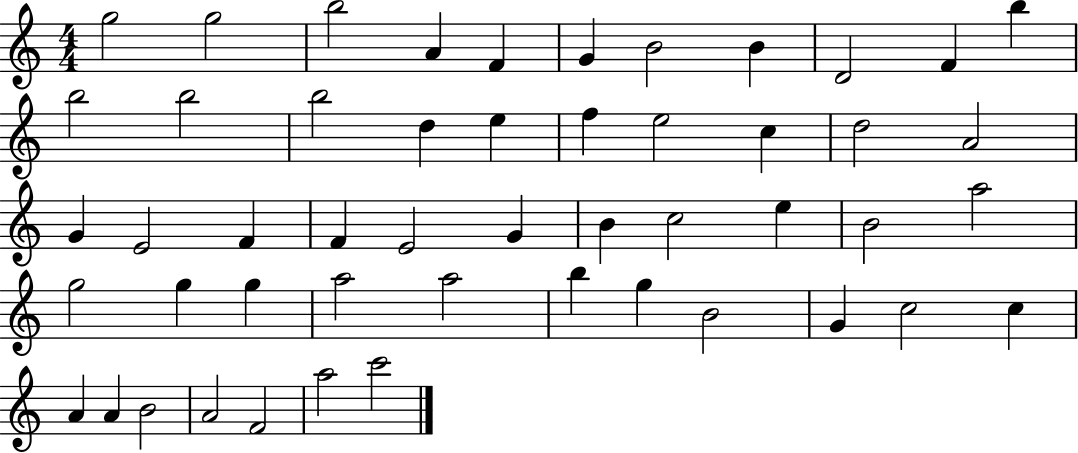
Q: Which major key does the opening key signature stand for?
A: C major